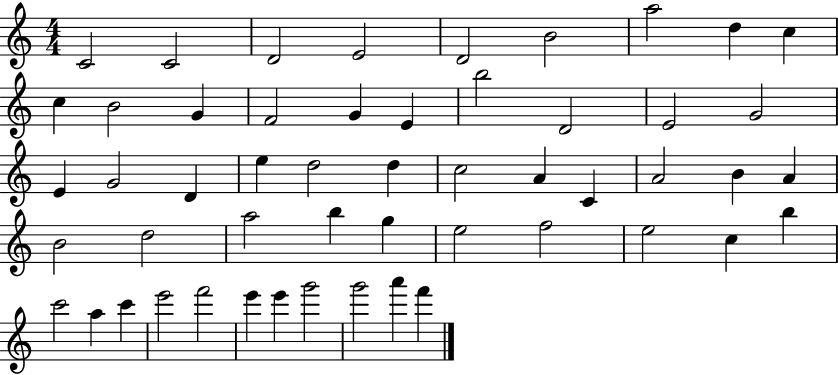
C4/h C4/h D4/h E4/h D4/h B4/h A5/h D5/q C5/q C5/q B4/h G4/q F4/h G4/q E4/q B5/h D4/h E4/h G4/h E4/q G4/h D4/q E5/q D5/h D5/q C5/h A4/q C4/q A4/h B4/q A4/q B4/h D5/h A5/h B5/q G5/q E5/h F5/h E5/h C5/q B5/q C6/h A5/q C6/q E6/h F6/h E6/q E6/q G6/h G6/h A6/q F6/q